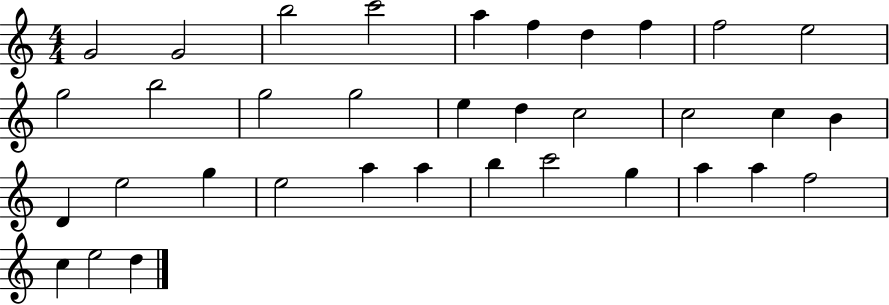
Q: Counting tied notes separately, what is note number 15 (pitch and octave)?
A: E5